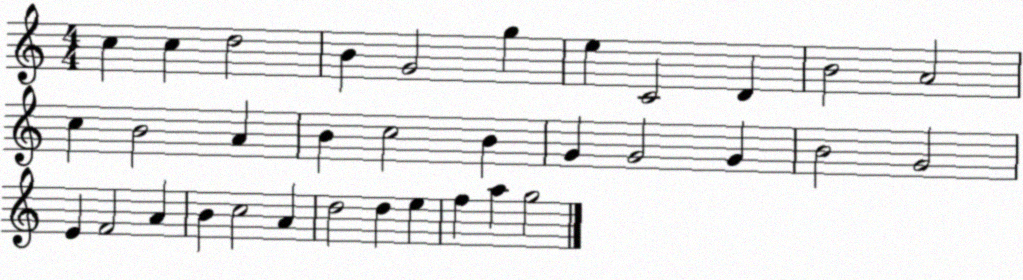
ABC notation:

X:1
T:
M:4/4
L:1/8
K:C
c2 c2 d4 | B2 G4 g2 | e2 C4 D2 | B4 A4 |
c2 B4 A2 | B2 c4 B2 | G2 G4 G2 | B4 G4 |
E2 F4 A2 | B2 c4 A2 | d4 d2 e2 | f2 a2 g4 |]